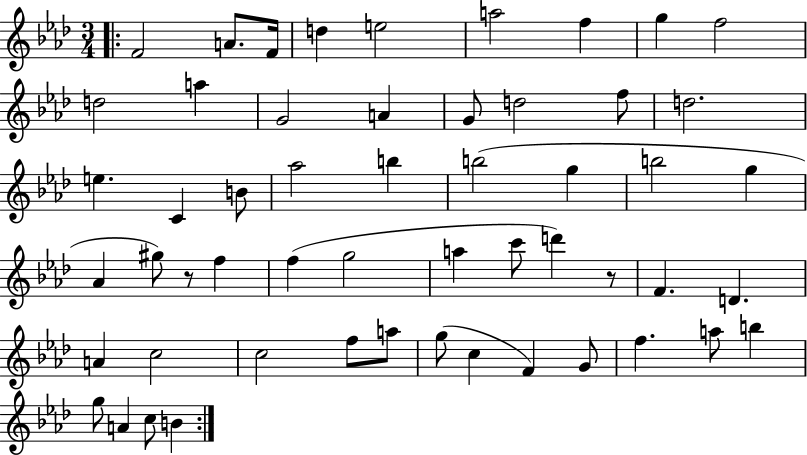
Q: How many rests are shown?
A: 2